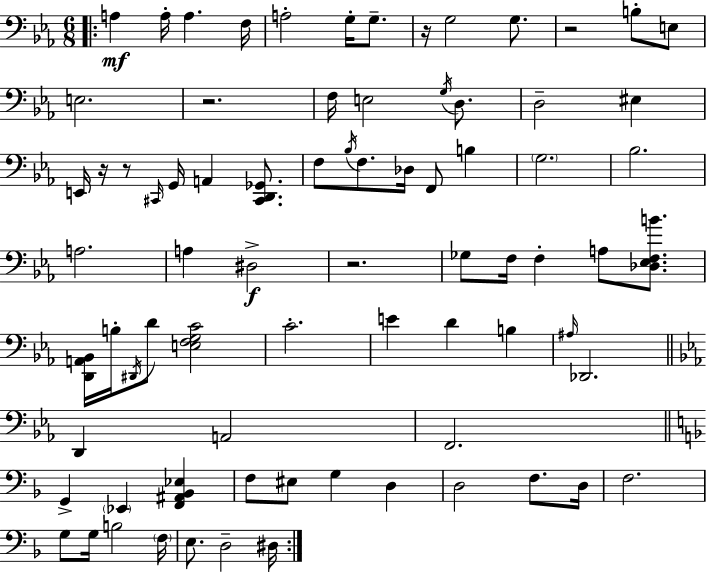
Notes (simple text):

A3/q A3/s A3/q. F3/s A3/h G3/s G3/e. R/s G3/h G3/e. R/h B3/e E3/e E3/h. R/h. F3/s E3/h {G3/s} D3/e. D3/h E#3/q E2/s R/s R/e {C#2/s} G2/s A2/q [C#2,D2,Gb2]/e. F3/e {Bb3/s} F3/e. Db3/s F2/e B3/q G3/h. Bb3/h. A3/h. A3/q D#3/h R/h. Gb3/e F3/s F3/q A3/e [Db3,Eb3,F3,B4]/e. [D2,A2,Bb2]/s B3/s {D#2/s} D4/e [E3,F3,G3,C4]/h C4/h. E4/q D4/q B3/q {A#3/s} Db2/h. D2/q A2/h F2/h. G2/q Eb2/q [F2,A#2,Bb2,Eb3]/q F3/e E#3/e G3/q D3/q D3/h F3/e. D3/s F3/h. G3/e G3/s B3/h F3/s E3/e. D3/h D#3/s